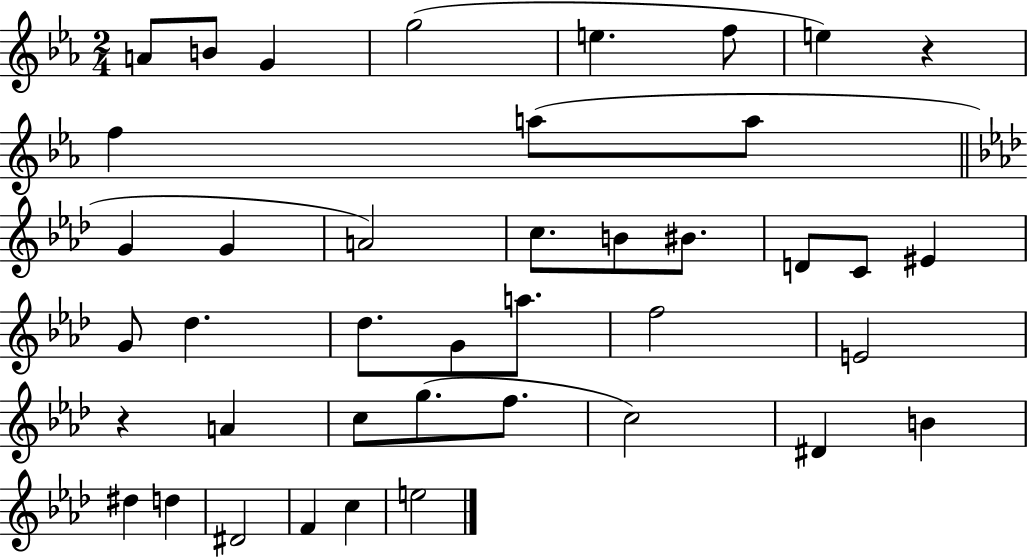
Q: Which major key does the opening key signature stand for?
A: Eb major